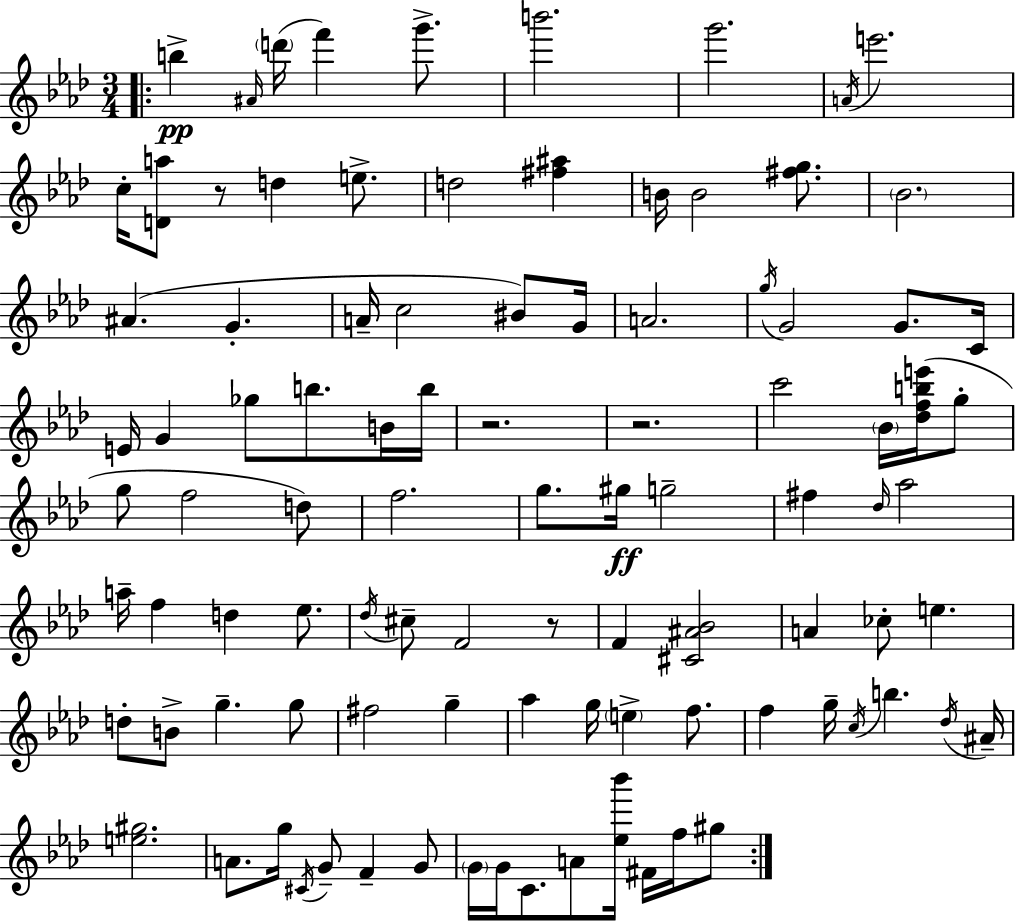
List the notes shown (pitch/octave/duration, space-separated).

B5/q {A#4/s} D6/s F6/q G6/e. B6/h. G6/h. {A4/s} E6/h. C5/s [D4,A5]/e R/e D5/q E5/e. D5/h [F#5,A#5]/q B4/s B4/h [F#5,G5]/e. Bb4/h. A#4/q. G4/q. A4/s C5/h B#4/e G4/s A4/h. {G5/s} G4/h G4/e. C4/s E4/s G4/q Gb5/e B5/e. B4/s B5/s R/h. R/h. C6/h Bb4/s [Db5,F5,B5,E6]/s G5/e G5/e F5/h D5/e F5/h. G5/e. G#5/s G5/h F#5/q {Db5/s} Ab5/h A5/s F5/q D5/q Eb5/e. {Db5/s} C#5/e F4/h R/e F4/q [C#4,A#4,Bb4]/h A4/q Cb5/e E5/q. D5/e B4/e G5/q. G5/e F#5/h G5/q Ab5/q G5/s E5/q F5/e. F5/q G5/s {C5/s} B5/q. {Db5/s} A#4/s [E5,G#5]/h. A4/e. G5/s {C#4/s} G4/e F4/q G4/e G4/s G4/s C4/e. A4/e [Eb5,Bb6]/s F#4/s F5/s G#5/e